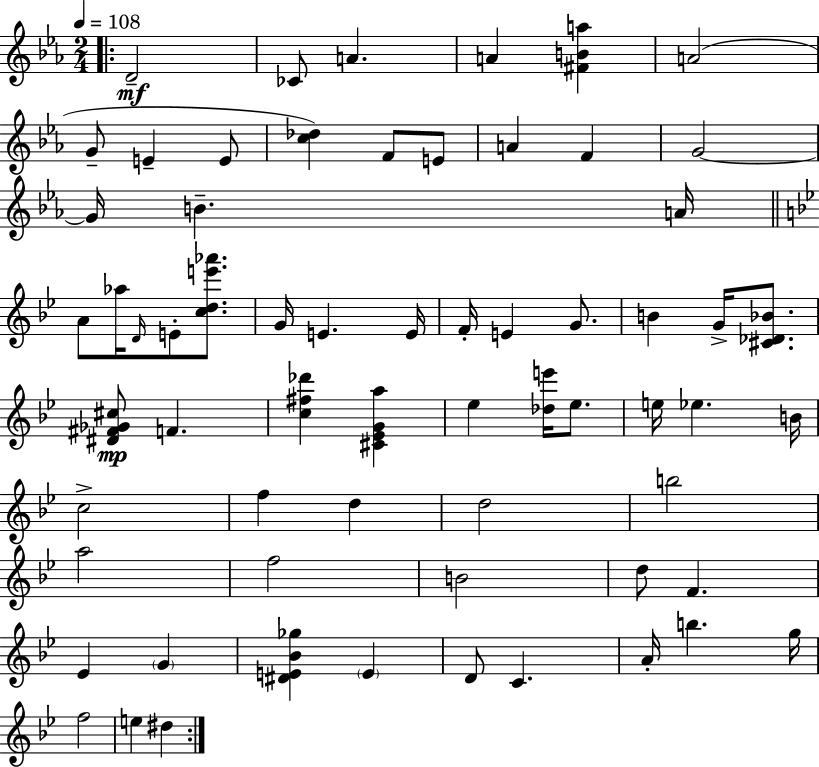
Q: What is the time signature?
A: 2/4